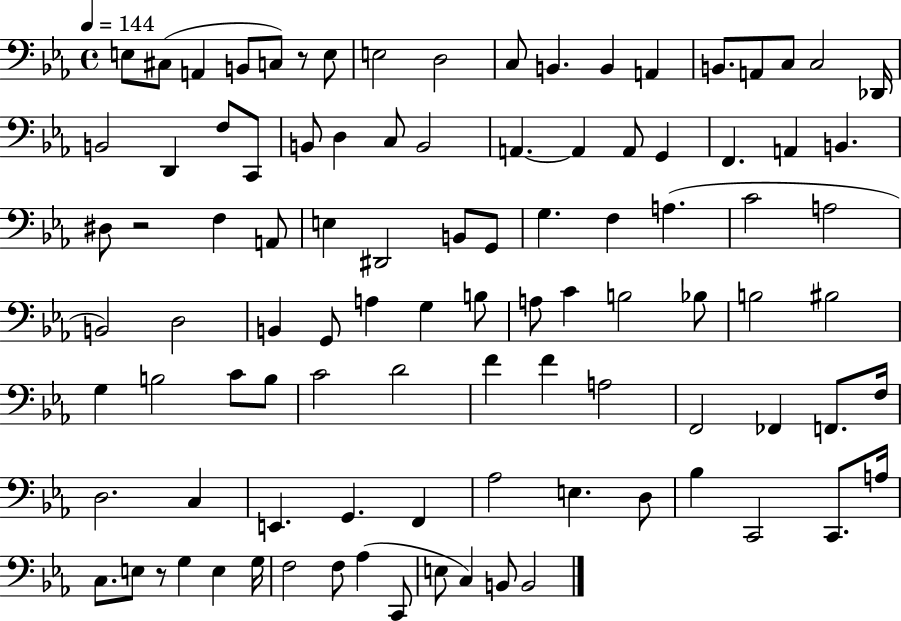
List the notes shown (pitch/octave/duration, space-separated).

E3/e C#3/e A2/q B2/e C3/e R/e E3/e E3/h D3/h C3/e B2/q. B2/q A2/q B2/e. A2/e C3/e C3/h Db2/s B2/h D2/q F3/e C2/e B2/e D3/q C3/e B2/h A2/q. A2/q A2/e G2/q F2/q. A2/q B2/q. D#3/e R/h F3/q A2/e E3/q D#2/h B2/e G2/e G3/q. F3/q A3/q. C4/h A3/h B2/h D3/h B2/q G2/e A3/q G3/q B3/e A3/e C4/q B3/h Bb3/e B3/h B#3/h G3/q B3/h C4/e B3/e C4/h D4/h F4/q F4/q A3/h F2/h Fb2/q F2/e. F3/s D3/h. C3/q E2/q. G2/q. F2/q Ab3/h E3/q. D3/e Bb3/q C2/h C2/e. A3/s C3/e. E3/e R/e G3/q E3/q G3/s F3/h F3/e Ab3/q C2/e E3/e C3/q B2/e B2/h